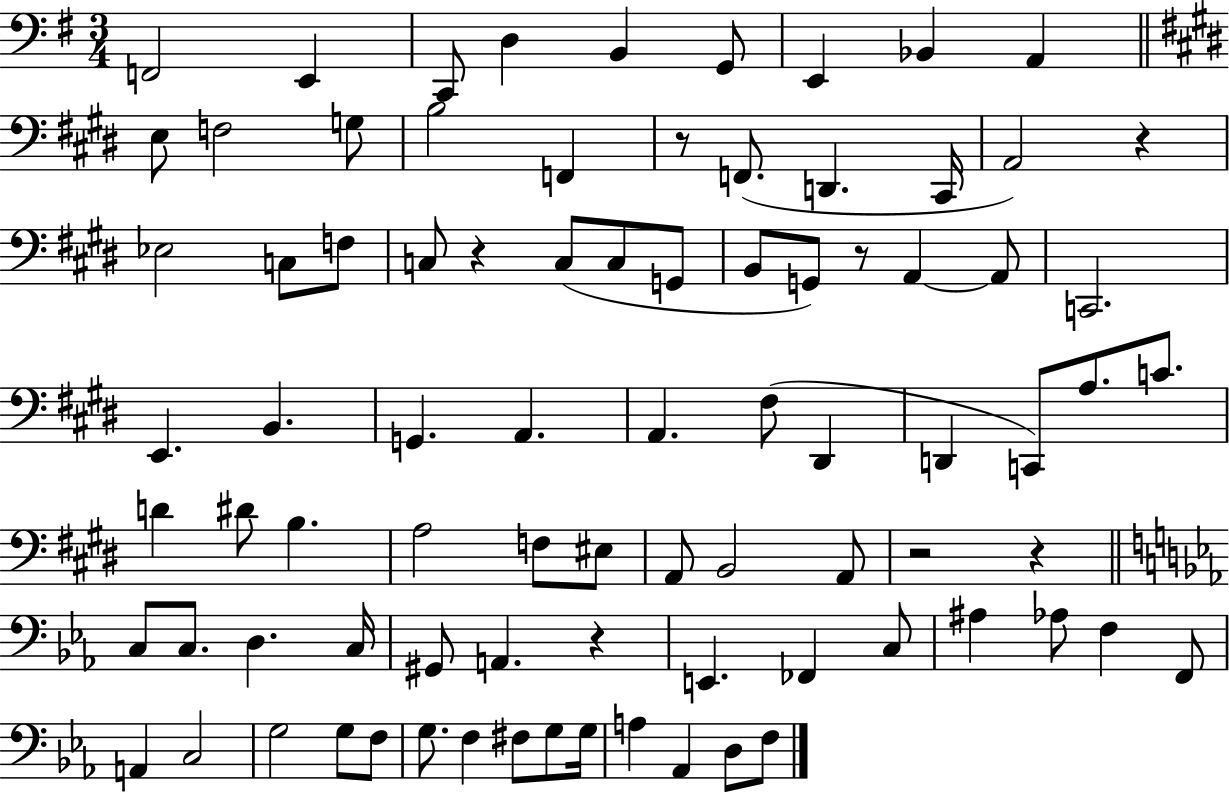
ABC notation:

X:1
T:
M:3/4
L:1/8
K:G clef=bass
=F,,4 E,,2 | C,, D,2 B,,2 G,, | E,,2 _B,,2 A,,2 ||
K:E clef=bass
E, =F,4 =G, | B,4 =F,,2 | z (=F,,3/2 =D,,3 C,,/2 | A,,4) z2 |
_E,4 =C, =F, | =C, z2 (=C, =C, =G,, | B,, =G,,) z A,,2- A,, | =C,,6 |
E,,3 B,,3 | =G,,3 A,,3 | A,,3 (F, D,,2 | =D,,2 =C,,) A,3/2 =C3/2 |
=D2 ^D B,3 | A,4 =F, ^E, | A,, B,,4 A,, | z4 z2 ||
K:Eb clef=bass
C, C,3/2 D,3 C,/2 | ^G,, =A,,3 z2 | =E,,3 _F,,2 C, | ^A,2 _A, F,2 F,, |
=A,,2 C,4 | G,4 G, F, | G,3/2 F,2 ^F, G, G,/2 | =A,2 _A,,2 D, F, |]